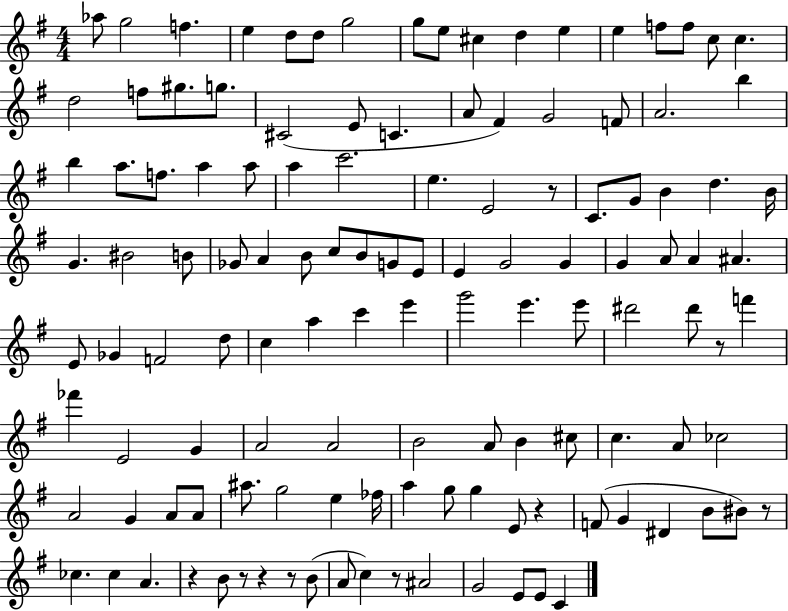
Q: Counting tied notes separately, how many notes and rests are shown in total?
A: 125